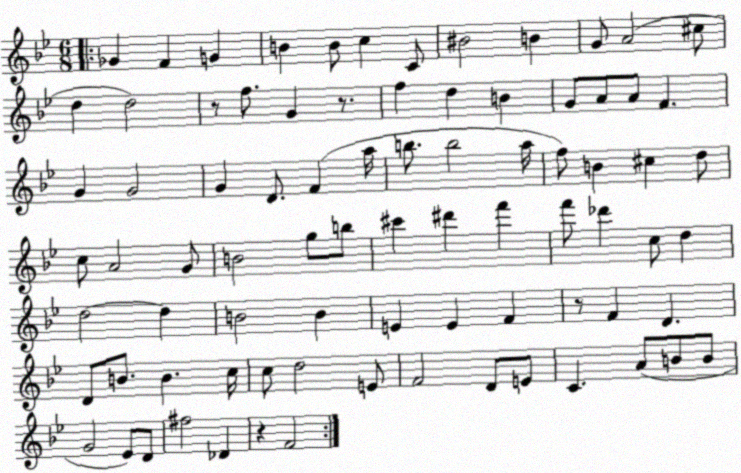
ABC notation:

X:1
T:
M:6/8
L:1/8
K:Bb
|: _G2 F2 =G2 | =B2 =B c2 C | ^B4 =B2 | G (A4 ^c |
d2 d4) | z f3/2 G2 z3/2 | f2 d2 =B2 | G A A F3 |
G2 G4 | G2 D3/2 (F2 a/2 | =b3/2 =b4 a/2 | f) =B2 ^c2 d |
c A4 G | =B4 g =b | ^c'2 ^d'2 f'2 | f' _d'2 c =d2 |
d4- d2 | =B4 =B2 | =E2 =E2 F2 | z F2 D3 |
D =B3/2 =B3 c/2 | c d4 =E | F4 D =E | C3 (A =B =B |
G4 E) D | ^f4 _D2 | z2 F4 :|